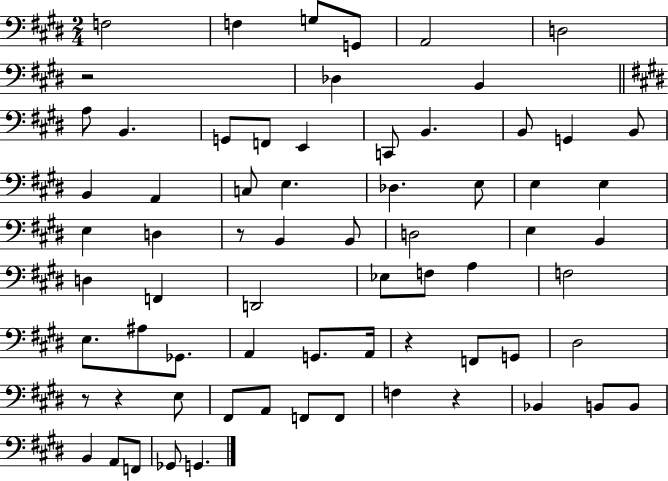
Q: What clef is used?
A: bass